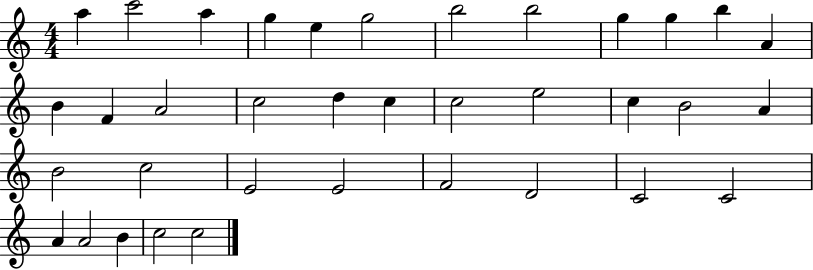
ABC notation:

X:1
T:
M:4/4
L:1/8
K:C
a2 c'4 a2 | g2 e2 g4 | b4 b4 | g2 g2 b2 A2 |
B2 F2 A4 | c4 d2 c2 | c4 e4 | c2 B4 A2 |
B4 c4 | E4 E4 | F4 D4 | C4 C4 |
A2 A4 B2 | c4 c4 |]